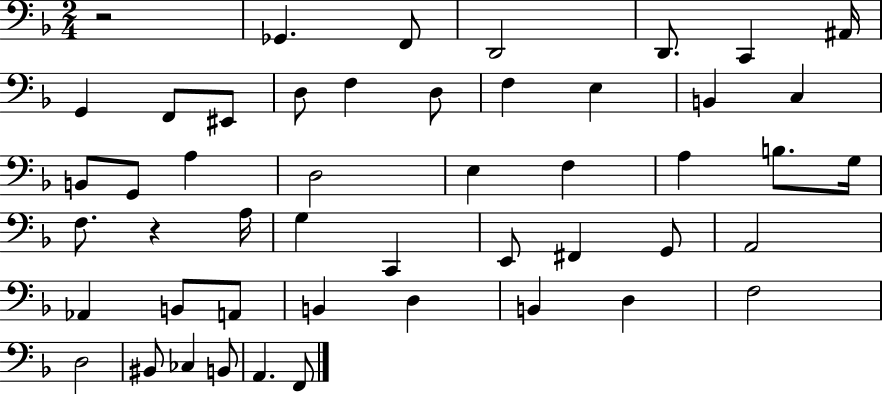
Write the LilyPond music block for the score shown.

{
  \clef bass
  \numericTimeSignature
  \time 2/4
  \key f \major
  r2 | ges,4. f,8 | d,2 | d,8. c,4 ais,16 | \break g,4 f,8 eis,8 | d8 f4 d8 | f4 e4 | b,4 c4 | \break b,8 g,8 a4 | d2 | e4 f4 | a4 b8. g16 | \break f8. r4 a16 | g4 c,4 | e,8 fis,4 g,8 | a,2 | \break aes,4 b,8 a,8 | b,4 d4 | b,4 d4 | f2 | \break d2 | bis,8 ces4 b,8 | a,4. f,8 | \bar "|."
}